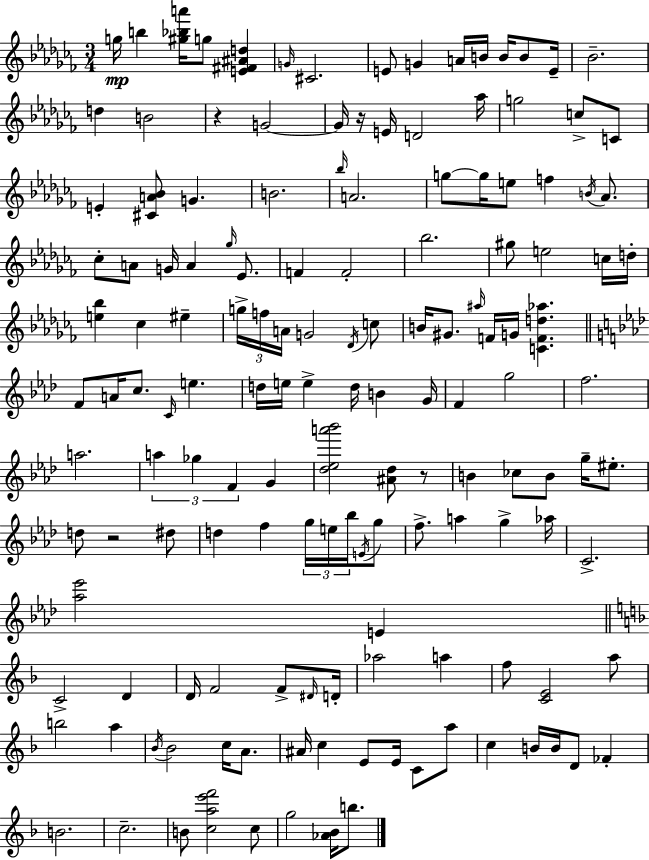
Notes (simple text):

G5/s B5/q [G#5,Bb5,A6]/s G5/e [E4,F#4,A#4,D5]/q {G4/s} C#4/h. E4/e G4/q A4/s B4/s B4/s B4/e E4/s Bb4/h. D5/q B4/h R/q G4/h G4/s R/s E4/s D4/h Ab5/s G5/h C5/e C4/e E4/q [C#4,A4,Bb4]/e G4/q. B4/h. {Bb5/s} A4/h. G5/e G5/s E5/e F5/q {B4/s} Ab4/e. Cb5/e A4/e G4/s A4/q {Gb5/s} Eb4/e. F4/q F4/h Bb5/h. G#5/e E5/h C5/s D5/s [E5,Bb5]/q Cb5/q E#5/q 3(G5/s F5/s A4/s) G4/h {Db4/s} C5/e B4/s G#4/e. {A#5/s} F4/s G4/s [C4,F4,D5,Ab5]/q. F4/e A4/s C5/e. {C4/s} E5/q. D5/s E5/s E5/q D5/s B4/q G4/s F4/q G5/h F5/h. A5/h. 3(A5/q Gb5/q F4/q) G4/q [Db5,Eb5,A6,Bb6]/h [A#4,Db5]/e R/e B4/q Cb5/e B4/e G5/s E#5/e. D5/e R/h D#5/e D5/q F5/q 3(G5/s E5/s Bb5/s) {E4/s} G5/e F5/e. A5/q G5/q Ab5/s C4/h. [Ab5,Eb6]/h E4/q C4/h D4/q D4/s F4/h F4/e {D#4/s} D4/s Ab5/h A5/q F5/e [C4,E4]/h A5/e B5/h A5/q {Bb4/s} Bb4/h C5/s A4/e. A#4/s C5/q E4/e E4/s C4/e A5/e C5/q B4/s B4/s D4/e Fb4/q B4/h. C5/h. B4/e [C5,A5,E6,F6]/h C5/e G5/h [Ab4,Bb4]/s B5/e.